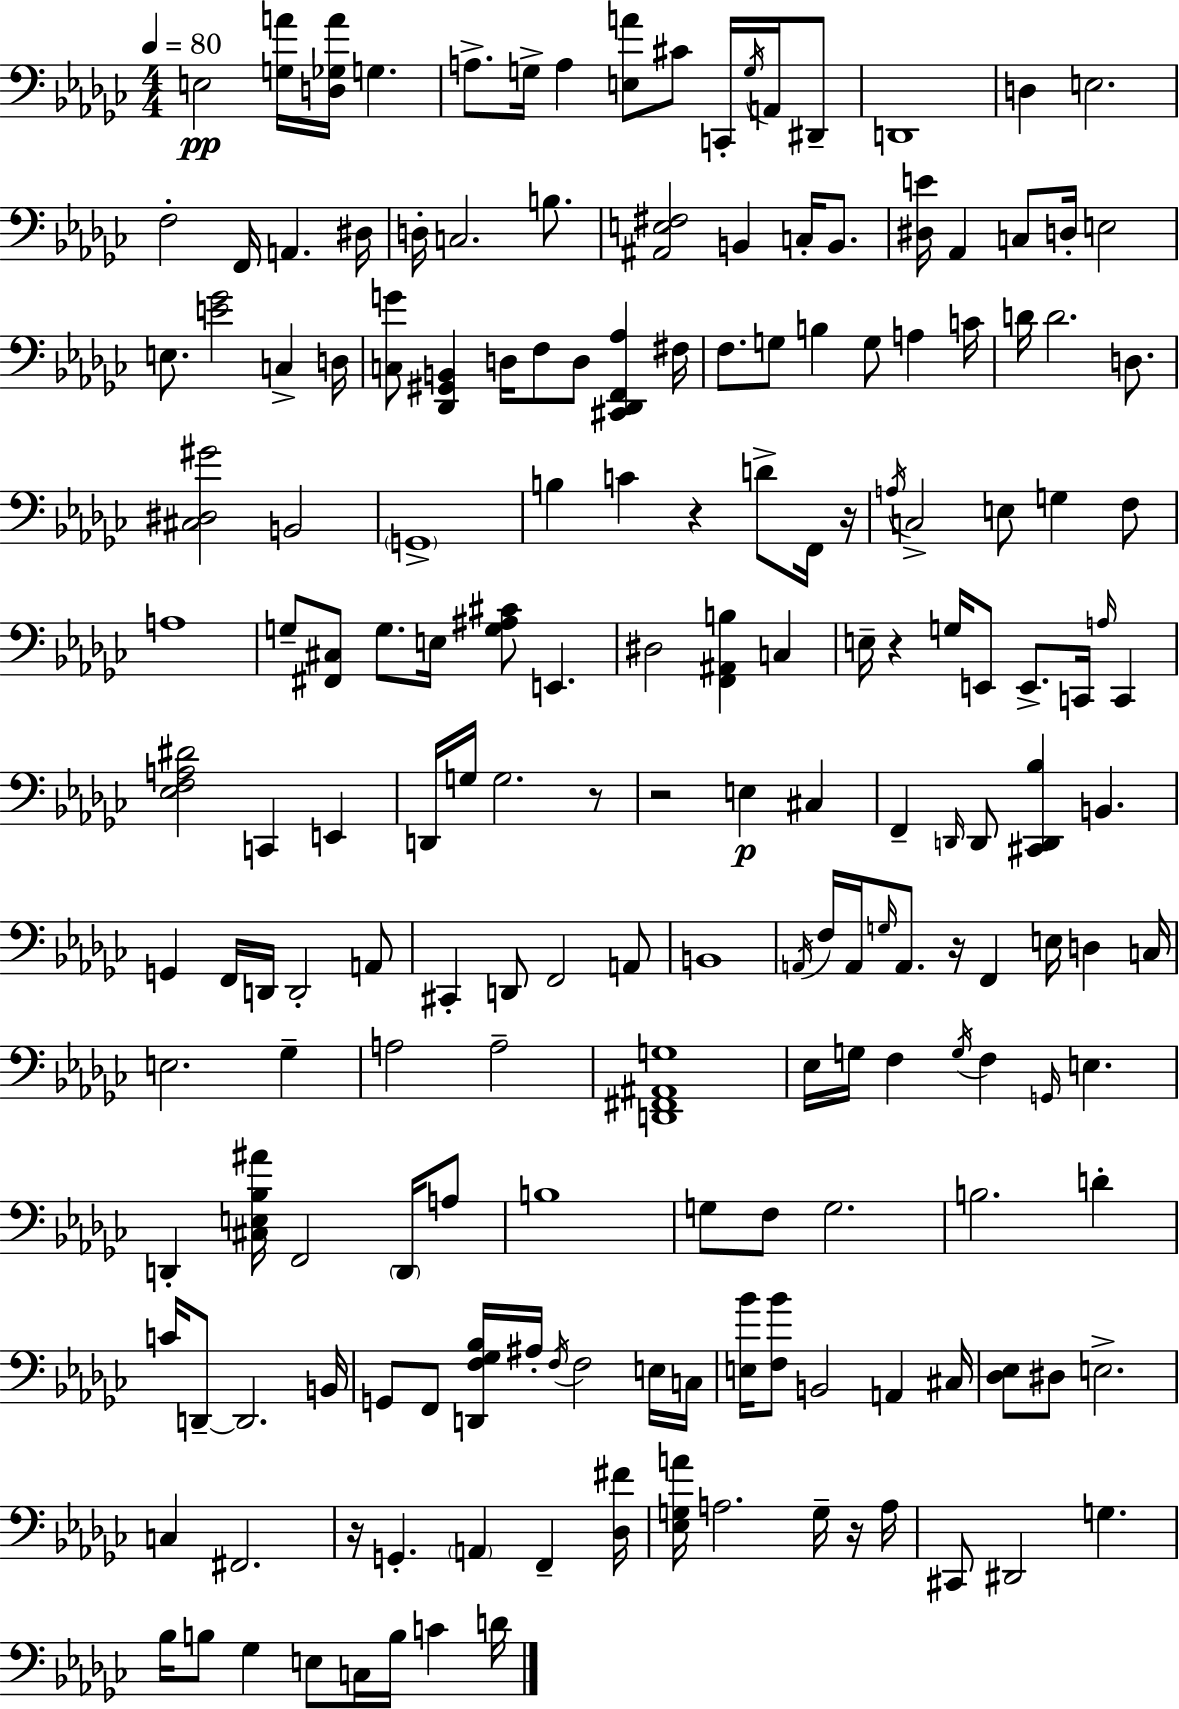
{
  \clef bass
  \numericTimeSignature
  \time 4/4
  \key ees \minor
  \tempo 4 = 80
  e2\pp <g a'>16 <d ges a'>16 g4. | a8.-> g16-> a4 <e a'>8 cis'8 c,16-. \acciaccatura { g16 } a,16 dis,8-- | d,1 | d4 e2. | \break f2-. f,16 a,4. dis16 | d16-. c2. b8. | <ais, e fis>2 b,4 c16-. b,8. | <dis e'>16 aes,4 c8 d16-. e2 | \break e8. <e' ges'>2 c4-> d16 | <c g'>8 <des, gis, b,>4 d16 f8 d8 <cis, des, f, aes>4 fis16 | f8. g8 b4 g8 a4 c'16 | d'16 d'2. d8. | \break <cis dis gis'>2 b,2 | \parenthesize g,1-> | b4 c'4 r4 d'8-> f,16 r16 | \acciaccatura { a16 } c2-> e8 g4 f8 | \break a1 | g8-- <fis, cis>8 g8. e16 <g ais cis'>8 e,4. | dis2 <f, ais, b>4 c4 | e16-- r4 g16 e,8 e,8.-> c,16 \grace { a16 } c,4 | \break <ees f a dis'>2 c,4 e,4 | d,16 g16 g2. r8 | r2 e4\p cis4 | f,4-- \grace { d,16 } d,8 <cis, d, bes>4 b,4. | \break g,4 f,16 d,16 d,2-. a,8 | cis,4-. d,8 f,2 a,8 | b,1 | \acciaccatura { a,16 } f16 a,16 \grace { g16 } a,8. r16 f,4 e16 d4 c16 | \break e2. ges4-- | a2 a2-- | <d, fis, ais, g>1 | ees16 g16 f4 \acciaccatura { g16 } f4 \grace { g,16 } e4. | \break d,4-. <cis e bes ais'>16 f,2 \parenthesize d,16 a8 | b1 | g8 f8 g2. | b2. d'4-. | \break c'16 d,8--~ d,2. b,16 | g,8 f,8 <d, f ges bes>16 ais16-. \acciaccatura { f16 } f2 e16 c16 | <e bes'>16 <f bes'>8 b,2 a,4 cis16 | <des ees>8 dis8 e2.-> | \break c4 fis,2. | r16 g,4.-. \parenthesize a,4 f,4-- <des fis'>16 | <ees g a'>16 a2. g16-- r16 a16 | cis,8 dis,2 g4. | \break bes16 b8 ges4 e8 c16 b16 c'4 d'16 | \bar "|."
}